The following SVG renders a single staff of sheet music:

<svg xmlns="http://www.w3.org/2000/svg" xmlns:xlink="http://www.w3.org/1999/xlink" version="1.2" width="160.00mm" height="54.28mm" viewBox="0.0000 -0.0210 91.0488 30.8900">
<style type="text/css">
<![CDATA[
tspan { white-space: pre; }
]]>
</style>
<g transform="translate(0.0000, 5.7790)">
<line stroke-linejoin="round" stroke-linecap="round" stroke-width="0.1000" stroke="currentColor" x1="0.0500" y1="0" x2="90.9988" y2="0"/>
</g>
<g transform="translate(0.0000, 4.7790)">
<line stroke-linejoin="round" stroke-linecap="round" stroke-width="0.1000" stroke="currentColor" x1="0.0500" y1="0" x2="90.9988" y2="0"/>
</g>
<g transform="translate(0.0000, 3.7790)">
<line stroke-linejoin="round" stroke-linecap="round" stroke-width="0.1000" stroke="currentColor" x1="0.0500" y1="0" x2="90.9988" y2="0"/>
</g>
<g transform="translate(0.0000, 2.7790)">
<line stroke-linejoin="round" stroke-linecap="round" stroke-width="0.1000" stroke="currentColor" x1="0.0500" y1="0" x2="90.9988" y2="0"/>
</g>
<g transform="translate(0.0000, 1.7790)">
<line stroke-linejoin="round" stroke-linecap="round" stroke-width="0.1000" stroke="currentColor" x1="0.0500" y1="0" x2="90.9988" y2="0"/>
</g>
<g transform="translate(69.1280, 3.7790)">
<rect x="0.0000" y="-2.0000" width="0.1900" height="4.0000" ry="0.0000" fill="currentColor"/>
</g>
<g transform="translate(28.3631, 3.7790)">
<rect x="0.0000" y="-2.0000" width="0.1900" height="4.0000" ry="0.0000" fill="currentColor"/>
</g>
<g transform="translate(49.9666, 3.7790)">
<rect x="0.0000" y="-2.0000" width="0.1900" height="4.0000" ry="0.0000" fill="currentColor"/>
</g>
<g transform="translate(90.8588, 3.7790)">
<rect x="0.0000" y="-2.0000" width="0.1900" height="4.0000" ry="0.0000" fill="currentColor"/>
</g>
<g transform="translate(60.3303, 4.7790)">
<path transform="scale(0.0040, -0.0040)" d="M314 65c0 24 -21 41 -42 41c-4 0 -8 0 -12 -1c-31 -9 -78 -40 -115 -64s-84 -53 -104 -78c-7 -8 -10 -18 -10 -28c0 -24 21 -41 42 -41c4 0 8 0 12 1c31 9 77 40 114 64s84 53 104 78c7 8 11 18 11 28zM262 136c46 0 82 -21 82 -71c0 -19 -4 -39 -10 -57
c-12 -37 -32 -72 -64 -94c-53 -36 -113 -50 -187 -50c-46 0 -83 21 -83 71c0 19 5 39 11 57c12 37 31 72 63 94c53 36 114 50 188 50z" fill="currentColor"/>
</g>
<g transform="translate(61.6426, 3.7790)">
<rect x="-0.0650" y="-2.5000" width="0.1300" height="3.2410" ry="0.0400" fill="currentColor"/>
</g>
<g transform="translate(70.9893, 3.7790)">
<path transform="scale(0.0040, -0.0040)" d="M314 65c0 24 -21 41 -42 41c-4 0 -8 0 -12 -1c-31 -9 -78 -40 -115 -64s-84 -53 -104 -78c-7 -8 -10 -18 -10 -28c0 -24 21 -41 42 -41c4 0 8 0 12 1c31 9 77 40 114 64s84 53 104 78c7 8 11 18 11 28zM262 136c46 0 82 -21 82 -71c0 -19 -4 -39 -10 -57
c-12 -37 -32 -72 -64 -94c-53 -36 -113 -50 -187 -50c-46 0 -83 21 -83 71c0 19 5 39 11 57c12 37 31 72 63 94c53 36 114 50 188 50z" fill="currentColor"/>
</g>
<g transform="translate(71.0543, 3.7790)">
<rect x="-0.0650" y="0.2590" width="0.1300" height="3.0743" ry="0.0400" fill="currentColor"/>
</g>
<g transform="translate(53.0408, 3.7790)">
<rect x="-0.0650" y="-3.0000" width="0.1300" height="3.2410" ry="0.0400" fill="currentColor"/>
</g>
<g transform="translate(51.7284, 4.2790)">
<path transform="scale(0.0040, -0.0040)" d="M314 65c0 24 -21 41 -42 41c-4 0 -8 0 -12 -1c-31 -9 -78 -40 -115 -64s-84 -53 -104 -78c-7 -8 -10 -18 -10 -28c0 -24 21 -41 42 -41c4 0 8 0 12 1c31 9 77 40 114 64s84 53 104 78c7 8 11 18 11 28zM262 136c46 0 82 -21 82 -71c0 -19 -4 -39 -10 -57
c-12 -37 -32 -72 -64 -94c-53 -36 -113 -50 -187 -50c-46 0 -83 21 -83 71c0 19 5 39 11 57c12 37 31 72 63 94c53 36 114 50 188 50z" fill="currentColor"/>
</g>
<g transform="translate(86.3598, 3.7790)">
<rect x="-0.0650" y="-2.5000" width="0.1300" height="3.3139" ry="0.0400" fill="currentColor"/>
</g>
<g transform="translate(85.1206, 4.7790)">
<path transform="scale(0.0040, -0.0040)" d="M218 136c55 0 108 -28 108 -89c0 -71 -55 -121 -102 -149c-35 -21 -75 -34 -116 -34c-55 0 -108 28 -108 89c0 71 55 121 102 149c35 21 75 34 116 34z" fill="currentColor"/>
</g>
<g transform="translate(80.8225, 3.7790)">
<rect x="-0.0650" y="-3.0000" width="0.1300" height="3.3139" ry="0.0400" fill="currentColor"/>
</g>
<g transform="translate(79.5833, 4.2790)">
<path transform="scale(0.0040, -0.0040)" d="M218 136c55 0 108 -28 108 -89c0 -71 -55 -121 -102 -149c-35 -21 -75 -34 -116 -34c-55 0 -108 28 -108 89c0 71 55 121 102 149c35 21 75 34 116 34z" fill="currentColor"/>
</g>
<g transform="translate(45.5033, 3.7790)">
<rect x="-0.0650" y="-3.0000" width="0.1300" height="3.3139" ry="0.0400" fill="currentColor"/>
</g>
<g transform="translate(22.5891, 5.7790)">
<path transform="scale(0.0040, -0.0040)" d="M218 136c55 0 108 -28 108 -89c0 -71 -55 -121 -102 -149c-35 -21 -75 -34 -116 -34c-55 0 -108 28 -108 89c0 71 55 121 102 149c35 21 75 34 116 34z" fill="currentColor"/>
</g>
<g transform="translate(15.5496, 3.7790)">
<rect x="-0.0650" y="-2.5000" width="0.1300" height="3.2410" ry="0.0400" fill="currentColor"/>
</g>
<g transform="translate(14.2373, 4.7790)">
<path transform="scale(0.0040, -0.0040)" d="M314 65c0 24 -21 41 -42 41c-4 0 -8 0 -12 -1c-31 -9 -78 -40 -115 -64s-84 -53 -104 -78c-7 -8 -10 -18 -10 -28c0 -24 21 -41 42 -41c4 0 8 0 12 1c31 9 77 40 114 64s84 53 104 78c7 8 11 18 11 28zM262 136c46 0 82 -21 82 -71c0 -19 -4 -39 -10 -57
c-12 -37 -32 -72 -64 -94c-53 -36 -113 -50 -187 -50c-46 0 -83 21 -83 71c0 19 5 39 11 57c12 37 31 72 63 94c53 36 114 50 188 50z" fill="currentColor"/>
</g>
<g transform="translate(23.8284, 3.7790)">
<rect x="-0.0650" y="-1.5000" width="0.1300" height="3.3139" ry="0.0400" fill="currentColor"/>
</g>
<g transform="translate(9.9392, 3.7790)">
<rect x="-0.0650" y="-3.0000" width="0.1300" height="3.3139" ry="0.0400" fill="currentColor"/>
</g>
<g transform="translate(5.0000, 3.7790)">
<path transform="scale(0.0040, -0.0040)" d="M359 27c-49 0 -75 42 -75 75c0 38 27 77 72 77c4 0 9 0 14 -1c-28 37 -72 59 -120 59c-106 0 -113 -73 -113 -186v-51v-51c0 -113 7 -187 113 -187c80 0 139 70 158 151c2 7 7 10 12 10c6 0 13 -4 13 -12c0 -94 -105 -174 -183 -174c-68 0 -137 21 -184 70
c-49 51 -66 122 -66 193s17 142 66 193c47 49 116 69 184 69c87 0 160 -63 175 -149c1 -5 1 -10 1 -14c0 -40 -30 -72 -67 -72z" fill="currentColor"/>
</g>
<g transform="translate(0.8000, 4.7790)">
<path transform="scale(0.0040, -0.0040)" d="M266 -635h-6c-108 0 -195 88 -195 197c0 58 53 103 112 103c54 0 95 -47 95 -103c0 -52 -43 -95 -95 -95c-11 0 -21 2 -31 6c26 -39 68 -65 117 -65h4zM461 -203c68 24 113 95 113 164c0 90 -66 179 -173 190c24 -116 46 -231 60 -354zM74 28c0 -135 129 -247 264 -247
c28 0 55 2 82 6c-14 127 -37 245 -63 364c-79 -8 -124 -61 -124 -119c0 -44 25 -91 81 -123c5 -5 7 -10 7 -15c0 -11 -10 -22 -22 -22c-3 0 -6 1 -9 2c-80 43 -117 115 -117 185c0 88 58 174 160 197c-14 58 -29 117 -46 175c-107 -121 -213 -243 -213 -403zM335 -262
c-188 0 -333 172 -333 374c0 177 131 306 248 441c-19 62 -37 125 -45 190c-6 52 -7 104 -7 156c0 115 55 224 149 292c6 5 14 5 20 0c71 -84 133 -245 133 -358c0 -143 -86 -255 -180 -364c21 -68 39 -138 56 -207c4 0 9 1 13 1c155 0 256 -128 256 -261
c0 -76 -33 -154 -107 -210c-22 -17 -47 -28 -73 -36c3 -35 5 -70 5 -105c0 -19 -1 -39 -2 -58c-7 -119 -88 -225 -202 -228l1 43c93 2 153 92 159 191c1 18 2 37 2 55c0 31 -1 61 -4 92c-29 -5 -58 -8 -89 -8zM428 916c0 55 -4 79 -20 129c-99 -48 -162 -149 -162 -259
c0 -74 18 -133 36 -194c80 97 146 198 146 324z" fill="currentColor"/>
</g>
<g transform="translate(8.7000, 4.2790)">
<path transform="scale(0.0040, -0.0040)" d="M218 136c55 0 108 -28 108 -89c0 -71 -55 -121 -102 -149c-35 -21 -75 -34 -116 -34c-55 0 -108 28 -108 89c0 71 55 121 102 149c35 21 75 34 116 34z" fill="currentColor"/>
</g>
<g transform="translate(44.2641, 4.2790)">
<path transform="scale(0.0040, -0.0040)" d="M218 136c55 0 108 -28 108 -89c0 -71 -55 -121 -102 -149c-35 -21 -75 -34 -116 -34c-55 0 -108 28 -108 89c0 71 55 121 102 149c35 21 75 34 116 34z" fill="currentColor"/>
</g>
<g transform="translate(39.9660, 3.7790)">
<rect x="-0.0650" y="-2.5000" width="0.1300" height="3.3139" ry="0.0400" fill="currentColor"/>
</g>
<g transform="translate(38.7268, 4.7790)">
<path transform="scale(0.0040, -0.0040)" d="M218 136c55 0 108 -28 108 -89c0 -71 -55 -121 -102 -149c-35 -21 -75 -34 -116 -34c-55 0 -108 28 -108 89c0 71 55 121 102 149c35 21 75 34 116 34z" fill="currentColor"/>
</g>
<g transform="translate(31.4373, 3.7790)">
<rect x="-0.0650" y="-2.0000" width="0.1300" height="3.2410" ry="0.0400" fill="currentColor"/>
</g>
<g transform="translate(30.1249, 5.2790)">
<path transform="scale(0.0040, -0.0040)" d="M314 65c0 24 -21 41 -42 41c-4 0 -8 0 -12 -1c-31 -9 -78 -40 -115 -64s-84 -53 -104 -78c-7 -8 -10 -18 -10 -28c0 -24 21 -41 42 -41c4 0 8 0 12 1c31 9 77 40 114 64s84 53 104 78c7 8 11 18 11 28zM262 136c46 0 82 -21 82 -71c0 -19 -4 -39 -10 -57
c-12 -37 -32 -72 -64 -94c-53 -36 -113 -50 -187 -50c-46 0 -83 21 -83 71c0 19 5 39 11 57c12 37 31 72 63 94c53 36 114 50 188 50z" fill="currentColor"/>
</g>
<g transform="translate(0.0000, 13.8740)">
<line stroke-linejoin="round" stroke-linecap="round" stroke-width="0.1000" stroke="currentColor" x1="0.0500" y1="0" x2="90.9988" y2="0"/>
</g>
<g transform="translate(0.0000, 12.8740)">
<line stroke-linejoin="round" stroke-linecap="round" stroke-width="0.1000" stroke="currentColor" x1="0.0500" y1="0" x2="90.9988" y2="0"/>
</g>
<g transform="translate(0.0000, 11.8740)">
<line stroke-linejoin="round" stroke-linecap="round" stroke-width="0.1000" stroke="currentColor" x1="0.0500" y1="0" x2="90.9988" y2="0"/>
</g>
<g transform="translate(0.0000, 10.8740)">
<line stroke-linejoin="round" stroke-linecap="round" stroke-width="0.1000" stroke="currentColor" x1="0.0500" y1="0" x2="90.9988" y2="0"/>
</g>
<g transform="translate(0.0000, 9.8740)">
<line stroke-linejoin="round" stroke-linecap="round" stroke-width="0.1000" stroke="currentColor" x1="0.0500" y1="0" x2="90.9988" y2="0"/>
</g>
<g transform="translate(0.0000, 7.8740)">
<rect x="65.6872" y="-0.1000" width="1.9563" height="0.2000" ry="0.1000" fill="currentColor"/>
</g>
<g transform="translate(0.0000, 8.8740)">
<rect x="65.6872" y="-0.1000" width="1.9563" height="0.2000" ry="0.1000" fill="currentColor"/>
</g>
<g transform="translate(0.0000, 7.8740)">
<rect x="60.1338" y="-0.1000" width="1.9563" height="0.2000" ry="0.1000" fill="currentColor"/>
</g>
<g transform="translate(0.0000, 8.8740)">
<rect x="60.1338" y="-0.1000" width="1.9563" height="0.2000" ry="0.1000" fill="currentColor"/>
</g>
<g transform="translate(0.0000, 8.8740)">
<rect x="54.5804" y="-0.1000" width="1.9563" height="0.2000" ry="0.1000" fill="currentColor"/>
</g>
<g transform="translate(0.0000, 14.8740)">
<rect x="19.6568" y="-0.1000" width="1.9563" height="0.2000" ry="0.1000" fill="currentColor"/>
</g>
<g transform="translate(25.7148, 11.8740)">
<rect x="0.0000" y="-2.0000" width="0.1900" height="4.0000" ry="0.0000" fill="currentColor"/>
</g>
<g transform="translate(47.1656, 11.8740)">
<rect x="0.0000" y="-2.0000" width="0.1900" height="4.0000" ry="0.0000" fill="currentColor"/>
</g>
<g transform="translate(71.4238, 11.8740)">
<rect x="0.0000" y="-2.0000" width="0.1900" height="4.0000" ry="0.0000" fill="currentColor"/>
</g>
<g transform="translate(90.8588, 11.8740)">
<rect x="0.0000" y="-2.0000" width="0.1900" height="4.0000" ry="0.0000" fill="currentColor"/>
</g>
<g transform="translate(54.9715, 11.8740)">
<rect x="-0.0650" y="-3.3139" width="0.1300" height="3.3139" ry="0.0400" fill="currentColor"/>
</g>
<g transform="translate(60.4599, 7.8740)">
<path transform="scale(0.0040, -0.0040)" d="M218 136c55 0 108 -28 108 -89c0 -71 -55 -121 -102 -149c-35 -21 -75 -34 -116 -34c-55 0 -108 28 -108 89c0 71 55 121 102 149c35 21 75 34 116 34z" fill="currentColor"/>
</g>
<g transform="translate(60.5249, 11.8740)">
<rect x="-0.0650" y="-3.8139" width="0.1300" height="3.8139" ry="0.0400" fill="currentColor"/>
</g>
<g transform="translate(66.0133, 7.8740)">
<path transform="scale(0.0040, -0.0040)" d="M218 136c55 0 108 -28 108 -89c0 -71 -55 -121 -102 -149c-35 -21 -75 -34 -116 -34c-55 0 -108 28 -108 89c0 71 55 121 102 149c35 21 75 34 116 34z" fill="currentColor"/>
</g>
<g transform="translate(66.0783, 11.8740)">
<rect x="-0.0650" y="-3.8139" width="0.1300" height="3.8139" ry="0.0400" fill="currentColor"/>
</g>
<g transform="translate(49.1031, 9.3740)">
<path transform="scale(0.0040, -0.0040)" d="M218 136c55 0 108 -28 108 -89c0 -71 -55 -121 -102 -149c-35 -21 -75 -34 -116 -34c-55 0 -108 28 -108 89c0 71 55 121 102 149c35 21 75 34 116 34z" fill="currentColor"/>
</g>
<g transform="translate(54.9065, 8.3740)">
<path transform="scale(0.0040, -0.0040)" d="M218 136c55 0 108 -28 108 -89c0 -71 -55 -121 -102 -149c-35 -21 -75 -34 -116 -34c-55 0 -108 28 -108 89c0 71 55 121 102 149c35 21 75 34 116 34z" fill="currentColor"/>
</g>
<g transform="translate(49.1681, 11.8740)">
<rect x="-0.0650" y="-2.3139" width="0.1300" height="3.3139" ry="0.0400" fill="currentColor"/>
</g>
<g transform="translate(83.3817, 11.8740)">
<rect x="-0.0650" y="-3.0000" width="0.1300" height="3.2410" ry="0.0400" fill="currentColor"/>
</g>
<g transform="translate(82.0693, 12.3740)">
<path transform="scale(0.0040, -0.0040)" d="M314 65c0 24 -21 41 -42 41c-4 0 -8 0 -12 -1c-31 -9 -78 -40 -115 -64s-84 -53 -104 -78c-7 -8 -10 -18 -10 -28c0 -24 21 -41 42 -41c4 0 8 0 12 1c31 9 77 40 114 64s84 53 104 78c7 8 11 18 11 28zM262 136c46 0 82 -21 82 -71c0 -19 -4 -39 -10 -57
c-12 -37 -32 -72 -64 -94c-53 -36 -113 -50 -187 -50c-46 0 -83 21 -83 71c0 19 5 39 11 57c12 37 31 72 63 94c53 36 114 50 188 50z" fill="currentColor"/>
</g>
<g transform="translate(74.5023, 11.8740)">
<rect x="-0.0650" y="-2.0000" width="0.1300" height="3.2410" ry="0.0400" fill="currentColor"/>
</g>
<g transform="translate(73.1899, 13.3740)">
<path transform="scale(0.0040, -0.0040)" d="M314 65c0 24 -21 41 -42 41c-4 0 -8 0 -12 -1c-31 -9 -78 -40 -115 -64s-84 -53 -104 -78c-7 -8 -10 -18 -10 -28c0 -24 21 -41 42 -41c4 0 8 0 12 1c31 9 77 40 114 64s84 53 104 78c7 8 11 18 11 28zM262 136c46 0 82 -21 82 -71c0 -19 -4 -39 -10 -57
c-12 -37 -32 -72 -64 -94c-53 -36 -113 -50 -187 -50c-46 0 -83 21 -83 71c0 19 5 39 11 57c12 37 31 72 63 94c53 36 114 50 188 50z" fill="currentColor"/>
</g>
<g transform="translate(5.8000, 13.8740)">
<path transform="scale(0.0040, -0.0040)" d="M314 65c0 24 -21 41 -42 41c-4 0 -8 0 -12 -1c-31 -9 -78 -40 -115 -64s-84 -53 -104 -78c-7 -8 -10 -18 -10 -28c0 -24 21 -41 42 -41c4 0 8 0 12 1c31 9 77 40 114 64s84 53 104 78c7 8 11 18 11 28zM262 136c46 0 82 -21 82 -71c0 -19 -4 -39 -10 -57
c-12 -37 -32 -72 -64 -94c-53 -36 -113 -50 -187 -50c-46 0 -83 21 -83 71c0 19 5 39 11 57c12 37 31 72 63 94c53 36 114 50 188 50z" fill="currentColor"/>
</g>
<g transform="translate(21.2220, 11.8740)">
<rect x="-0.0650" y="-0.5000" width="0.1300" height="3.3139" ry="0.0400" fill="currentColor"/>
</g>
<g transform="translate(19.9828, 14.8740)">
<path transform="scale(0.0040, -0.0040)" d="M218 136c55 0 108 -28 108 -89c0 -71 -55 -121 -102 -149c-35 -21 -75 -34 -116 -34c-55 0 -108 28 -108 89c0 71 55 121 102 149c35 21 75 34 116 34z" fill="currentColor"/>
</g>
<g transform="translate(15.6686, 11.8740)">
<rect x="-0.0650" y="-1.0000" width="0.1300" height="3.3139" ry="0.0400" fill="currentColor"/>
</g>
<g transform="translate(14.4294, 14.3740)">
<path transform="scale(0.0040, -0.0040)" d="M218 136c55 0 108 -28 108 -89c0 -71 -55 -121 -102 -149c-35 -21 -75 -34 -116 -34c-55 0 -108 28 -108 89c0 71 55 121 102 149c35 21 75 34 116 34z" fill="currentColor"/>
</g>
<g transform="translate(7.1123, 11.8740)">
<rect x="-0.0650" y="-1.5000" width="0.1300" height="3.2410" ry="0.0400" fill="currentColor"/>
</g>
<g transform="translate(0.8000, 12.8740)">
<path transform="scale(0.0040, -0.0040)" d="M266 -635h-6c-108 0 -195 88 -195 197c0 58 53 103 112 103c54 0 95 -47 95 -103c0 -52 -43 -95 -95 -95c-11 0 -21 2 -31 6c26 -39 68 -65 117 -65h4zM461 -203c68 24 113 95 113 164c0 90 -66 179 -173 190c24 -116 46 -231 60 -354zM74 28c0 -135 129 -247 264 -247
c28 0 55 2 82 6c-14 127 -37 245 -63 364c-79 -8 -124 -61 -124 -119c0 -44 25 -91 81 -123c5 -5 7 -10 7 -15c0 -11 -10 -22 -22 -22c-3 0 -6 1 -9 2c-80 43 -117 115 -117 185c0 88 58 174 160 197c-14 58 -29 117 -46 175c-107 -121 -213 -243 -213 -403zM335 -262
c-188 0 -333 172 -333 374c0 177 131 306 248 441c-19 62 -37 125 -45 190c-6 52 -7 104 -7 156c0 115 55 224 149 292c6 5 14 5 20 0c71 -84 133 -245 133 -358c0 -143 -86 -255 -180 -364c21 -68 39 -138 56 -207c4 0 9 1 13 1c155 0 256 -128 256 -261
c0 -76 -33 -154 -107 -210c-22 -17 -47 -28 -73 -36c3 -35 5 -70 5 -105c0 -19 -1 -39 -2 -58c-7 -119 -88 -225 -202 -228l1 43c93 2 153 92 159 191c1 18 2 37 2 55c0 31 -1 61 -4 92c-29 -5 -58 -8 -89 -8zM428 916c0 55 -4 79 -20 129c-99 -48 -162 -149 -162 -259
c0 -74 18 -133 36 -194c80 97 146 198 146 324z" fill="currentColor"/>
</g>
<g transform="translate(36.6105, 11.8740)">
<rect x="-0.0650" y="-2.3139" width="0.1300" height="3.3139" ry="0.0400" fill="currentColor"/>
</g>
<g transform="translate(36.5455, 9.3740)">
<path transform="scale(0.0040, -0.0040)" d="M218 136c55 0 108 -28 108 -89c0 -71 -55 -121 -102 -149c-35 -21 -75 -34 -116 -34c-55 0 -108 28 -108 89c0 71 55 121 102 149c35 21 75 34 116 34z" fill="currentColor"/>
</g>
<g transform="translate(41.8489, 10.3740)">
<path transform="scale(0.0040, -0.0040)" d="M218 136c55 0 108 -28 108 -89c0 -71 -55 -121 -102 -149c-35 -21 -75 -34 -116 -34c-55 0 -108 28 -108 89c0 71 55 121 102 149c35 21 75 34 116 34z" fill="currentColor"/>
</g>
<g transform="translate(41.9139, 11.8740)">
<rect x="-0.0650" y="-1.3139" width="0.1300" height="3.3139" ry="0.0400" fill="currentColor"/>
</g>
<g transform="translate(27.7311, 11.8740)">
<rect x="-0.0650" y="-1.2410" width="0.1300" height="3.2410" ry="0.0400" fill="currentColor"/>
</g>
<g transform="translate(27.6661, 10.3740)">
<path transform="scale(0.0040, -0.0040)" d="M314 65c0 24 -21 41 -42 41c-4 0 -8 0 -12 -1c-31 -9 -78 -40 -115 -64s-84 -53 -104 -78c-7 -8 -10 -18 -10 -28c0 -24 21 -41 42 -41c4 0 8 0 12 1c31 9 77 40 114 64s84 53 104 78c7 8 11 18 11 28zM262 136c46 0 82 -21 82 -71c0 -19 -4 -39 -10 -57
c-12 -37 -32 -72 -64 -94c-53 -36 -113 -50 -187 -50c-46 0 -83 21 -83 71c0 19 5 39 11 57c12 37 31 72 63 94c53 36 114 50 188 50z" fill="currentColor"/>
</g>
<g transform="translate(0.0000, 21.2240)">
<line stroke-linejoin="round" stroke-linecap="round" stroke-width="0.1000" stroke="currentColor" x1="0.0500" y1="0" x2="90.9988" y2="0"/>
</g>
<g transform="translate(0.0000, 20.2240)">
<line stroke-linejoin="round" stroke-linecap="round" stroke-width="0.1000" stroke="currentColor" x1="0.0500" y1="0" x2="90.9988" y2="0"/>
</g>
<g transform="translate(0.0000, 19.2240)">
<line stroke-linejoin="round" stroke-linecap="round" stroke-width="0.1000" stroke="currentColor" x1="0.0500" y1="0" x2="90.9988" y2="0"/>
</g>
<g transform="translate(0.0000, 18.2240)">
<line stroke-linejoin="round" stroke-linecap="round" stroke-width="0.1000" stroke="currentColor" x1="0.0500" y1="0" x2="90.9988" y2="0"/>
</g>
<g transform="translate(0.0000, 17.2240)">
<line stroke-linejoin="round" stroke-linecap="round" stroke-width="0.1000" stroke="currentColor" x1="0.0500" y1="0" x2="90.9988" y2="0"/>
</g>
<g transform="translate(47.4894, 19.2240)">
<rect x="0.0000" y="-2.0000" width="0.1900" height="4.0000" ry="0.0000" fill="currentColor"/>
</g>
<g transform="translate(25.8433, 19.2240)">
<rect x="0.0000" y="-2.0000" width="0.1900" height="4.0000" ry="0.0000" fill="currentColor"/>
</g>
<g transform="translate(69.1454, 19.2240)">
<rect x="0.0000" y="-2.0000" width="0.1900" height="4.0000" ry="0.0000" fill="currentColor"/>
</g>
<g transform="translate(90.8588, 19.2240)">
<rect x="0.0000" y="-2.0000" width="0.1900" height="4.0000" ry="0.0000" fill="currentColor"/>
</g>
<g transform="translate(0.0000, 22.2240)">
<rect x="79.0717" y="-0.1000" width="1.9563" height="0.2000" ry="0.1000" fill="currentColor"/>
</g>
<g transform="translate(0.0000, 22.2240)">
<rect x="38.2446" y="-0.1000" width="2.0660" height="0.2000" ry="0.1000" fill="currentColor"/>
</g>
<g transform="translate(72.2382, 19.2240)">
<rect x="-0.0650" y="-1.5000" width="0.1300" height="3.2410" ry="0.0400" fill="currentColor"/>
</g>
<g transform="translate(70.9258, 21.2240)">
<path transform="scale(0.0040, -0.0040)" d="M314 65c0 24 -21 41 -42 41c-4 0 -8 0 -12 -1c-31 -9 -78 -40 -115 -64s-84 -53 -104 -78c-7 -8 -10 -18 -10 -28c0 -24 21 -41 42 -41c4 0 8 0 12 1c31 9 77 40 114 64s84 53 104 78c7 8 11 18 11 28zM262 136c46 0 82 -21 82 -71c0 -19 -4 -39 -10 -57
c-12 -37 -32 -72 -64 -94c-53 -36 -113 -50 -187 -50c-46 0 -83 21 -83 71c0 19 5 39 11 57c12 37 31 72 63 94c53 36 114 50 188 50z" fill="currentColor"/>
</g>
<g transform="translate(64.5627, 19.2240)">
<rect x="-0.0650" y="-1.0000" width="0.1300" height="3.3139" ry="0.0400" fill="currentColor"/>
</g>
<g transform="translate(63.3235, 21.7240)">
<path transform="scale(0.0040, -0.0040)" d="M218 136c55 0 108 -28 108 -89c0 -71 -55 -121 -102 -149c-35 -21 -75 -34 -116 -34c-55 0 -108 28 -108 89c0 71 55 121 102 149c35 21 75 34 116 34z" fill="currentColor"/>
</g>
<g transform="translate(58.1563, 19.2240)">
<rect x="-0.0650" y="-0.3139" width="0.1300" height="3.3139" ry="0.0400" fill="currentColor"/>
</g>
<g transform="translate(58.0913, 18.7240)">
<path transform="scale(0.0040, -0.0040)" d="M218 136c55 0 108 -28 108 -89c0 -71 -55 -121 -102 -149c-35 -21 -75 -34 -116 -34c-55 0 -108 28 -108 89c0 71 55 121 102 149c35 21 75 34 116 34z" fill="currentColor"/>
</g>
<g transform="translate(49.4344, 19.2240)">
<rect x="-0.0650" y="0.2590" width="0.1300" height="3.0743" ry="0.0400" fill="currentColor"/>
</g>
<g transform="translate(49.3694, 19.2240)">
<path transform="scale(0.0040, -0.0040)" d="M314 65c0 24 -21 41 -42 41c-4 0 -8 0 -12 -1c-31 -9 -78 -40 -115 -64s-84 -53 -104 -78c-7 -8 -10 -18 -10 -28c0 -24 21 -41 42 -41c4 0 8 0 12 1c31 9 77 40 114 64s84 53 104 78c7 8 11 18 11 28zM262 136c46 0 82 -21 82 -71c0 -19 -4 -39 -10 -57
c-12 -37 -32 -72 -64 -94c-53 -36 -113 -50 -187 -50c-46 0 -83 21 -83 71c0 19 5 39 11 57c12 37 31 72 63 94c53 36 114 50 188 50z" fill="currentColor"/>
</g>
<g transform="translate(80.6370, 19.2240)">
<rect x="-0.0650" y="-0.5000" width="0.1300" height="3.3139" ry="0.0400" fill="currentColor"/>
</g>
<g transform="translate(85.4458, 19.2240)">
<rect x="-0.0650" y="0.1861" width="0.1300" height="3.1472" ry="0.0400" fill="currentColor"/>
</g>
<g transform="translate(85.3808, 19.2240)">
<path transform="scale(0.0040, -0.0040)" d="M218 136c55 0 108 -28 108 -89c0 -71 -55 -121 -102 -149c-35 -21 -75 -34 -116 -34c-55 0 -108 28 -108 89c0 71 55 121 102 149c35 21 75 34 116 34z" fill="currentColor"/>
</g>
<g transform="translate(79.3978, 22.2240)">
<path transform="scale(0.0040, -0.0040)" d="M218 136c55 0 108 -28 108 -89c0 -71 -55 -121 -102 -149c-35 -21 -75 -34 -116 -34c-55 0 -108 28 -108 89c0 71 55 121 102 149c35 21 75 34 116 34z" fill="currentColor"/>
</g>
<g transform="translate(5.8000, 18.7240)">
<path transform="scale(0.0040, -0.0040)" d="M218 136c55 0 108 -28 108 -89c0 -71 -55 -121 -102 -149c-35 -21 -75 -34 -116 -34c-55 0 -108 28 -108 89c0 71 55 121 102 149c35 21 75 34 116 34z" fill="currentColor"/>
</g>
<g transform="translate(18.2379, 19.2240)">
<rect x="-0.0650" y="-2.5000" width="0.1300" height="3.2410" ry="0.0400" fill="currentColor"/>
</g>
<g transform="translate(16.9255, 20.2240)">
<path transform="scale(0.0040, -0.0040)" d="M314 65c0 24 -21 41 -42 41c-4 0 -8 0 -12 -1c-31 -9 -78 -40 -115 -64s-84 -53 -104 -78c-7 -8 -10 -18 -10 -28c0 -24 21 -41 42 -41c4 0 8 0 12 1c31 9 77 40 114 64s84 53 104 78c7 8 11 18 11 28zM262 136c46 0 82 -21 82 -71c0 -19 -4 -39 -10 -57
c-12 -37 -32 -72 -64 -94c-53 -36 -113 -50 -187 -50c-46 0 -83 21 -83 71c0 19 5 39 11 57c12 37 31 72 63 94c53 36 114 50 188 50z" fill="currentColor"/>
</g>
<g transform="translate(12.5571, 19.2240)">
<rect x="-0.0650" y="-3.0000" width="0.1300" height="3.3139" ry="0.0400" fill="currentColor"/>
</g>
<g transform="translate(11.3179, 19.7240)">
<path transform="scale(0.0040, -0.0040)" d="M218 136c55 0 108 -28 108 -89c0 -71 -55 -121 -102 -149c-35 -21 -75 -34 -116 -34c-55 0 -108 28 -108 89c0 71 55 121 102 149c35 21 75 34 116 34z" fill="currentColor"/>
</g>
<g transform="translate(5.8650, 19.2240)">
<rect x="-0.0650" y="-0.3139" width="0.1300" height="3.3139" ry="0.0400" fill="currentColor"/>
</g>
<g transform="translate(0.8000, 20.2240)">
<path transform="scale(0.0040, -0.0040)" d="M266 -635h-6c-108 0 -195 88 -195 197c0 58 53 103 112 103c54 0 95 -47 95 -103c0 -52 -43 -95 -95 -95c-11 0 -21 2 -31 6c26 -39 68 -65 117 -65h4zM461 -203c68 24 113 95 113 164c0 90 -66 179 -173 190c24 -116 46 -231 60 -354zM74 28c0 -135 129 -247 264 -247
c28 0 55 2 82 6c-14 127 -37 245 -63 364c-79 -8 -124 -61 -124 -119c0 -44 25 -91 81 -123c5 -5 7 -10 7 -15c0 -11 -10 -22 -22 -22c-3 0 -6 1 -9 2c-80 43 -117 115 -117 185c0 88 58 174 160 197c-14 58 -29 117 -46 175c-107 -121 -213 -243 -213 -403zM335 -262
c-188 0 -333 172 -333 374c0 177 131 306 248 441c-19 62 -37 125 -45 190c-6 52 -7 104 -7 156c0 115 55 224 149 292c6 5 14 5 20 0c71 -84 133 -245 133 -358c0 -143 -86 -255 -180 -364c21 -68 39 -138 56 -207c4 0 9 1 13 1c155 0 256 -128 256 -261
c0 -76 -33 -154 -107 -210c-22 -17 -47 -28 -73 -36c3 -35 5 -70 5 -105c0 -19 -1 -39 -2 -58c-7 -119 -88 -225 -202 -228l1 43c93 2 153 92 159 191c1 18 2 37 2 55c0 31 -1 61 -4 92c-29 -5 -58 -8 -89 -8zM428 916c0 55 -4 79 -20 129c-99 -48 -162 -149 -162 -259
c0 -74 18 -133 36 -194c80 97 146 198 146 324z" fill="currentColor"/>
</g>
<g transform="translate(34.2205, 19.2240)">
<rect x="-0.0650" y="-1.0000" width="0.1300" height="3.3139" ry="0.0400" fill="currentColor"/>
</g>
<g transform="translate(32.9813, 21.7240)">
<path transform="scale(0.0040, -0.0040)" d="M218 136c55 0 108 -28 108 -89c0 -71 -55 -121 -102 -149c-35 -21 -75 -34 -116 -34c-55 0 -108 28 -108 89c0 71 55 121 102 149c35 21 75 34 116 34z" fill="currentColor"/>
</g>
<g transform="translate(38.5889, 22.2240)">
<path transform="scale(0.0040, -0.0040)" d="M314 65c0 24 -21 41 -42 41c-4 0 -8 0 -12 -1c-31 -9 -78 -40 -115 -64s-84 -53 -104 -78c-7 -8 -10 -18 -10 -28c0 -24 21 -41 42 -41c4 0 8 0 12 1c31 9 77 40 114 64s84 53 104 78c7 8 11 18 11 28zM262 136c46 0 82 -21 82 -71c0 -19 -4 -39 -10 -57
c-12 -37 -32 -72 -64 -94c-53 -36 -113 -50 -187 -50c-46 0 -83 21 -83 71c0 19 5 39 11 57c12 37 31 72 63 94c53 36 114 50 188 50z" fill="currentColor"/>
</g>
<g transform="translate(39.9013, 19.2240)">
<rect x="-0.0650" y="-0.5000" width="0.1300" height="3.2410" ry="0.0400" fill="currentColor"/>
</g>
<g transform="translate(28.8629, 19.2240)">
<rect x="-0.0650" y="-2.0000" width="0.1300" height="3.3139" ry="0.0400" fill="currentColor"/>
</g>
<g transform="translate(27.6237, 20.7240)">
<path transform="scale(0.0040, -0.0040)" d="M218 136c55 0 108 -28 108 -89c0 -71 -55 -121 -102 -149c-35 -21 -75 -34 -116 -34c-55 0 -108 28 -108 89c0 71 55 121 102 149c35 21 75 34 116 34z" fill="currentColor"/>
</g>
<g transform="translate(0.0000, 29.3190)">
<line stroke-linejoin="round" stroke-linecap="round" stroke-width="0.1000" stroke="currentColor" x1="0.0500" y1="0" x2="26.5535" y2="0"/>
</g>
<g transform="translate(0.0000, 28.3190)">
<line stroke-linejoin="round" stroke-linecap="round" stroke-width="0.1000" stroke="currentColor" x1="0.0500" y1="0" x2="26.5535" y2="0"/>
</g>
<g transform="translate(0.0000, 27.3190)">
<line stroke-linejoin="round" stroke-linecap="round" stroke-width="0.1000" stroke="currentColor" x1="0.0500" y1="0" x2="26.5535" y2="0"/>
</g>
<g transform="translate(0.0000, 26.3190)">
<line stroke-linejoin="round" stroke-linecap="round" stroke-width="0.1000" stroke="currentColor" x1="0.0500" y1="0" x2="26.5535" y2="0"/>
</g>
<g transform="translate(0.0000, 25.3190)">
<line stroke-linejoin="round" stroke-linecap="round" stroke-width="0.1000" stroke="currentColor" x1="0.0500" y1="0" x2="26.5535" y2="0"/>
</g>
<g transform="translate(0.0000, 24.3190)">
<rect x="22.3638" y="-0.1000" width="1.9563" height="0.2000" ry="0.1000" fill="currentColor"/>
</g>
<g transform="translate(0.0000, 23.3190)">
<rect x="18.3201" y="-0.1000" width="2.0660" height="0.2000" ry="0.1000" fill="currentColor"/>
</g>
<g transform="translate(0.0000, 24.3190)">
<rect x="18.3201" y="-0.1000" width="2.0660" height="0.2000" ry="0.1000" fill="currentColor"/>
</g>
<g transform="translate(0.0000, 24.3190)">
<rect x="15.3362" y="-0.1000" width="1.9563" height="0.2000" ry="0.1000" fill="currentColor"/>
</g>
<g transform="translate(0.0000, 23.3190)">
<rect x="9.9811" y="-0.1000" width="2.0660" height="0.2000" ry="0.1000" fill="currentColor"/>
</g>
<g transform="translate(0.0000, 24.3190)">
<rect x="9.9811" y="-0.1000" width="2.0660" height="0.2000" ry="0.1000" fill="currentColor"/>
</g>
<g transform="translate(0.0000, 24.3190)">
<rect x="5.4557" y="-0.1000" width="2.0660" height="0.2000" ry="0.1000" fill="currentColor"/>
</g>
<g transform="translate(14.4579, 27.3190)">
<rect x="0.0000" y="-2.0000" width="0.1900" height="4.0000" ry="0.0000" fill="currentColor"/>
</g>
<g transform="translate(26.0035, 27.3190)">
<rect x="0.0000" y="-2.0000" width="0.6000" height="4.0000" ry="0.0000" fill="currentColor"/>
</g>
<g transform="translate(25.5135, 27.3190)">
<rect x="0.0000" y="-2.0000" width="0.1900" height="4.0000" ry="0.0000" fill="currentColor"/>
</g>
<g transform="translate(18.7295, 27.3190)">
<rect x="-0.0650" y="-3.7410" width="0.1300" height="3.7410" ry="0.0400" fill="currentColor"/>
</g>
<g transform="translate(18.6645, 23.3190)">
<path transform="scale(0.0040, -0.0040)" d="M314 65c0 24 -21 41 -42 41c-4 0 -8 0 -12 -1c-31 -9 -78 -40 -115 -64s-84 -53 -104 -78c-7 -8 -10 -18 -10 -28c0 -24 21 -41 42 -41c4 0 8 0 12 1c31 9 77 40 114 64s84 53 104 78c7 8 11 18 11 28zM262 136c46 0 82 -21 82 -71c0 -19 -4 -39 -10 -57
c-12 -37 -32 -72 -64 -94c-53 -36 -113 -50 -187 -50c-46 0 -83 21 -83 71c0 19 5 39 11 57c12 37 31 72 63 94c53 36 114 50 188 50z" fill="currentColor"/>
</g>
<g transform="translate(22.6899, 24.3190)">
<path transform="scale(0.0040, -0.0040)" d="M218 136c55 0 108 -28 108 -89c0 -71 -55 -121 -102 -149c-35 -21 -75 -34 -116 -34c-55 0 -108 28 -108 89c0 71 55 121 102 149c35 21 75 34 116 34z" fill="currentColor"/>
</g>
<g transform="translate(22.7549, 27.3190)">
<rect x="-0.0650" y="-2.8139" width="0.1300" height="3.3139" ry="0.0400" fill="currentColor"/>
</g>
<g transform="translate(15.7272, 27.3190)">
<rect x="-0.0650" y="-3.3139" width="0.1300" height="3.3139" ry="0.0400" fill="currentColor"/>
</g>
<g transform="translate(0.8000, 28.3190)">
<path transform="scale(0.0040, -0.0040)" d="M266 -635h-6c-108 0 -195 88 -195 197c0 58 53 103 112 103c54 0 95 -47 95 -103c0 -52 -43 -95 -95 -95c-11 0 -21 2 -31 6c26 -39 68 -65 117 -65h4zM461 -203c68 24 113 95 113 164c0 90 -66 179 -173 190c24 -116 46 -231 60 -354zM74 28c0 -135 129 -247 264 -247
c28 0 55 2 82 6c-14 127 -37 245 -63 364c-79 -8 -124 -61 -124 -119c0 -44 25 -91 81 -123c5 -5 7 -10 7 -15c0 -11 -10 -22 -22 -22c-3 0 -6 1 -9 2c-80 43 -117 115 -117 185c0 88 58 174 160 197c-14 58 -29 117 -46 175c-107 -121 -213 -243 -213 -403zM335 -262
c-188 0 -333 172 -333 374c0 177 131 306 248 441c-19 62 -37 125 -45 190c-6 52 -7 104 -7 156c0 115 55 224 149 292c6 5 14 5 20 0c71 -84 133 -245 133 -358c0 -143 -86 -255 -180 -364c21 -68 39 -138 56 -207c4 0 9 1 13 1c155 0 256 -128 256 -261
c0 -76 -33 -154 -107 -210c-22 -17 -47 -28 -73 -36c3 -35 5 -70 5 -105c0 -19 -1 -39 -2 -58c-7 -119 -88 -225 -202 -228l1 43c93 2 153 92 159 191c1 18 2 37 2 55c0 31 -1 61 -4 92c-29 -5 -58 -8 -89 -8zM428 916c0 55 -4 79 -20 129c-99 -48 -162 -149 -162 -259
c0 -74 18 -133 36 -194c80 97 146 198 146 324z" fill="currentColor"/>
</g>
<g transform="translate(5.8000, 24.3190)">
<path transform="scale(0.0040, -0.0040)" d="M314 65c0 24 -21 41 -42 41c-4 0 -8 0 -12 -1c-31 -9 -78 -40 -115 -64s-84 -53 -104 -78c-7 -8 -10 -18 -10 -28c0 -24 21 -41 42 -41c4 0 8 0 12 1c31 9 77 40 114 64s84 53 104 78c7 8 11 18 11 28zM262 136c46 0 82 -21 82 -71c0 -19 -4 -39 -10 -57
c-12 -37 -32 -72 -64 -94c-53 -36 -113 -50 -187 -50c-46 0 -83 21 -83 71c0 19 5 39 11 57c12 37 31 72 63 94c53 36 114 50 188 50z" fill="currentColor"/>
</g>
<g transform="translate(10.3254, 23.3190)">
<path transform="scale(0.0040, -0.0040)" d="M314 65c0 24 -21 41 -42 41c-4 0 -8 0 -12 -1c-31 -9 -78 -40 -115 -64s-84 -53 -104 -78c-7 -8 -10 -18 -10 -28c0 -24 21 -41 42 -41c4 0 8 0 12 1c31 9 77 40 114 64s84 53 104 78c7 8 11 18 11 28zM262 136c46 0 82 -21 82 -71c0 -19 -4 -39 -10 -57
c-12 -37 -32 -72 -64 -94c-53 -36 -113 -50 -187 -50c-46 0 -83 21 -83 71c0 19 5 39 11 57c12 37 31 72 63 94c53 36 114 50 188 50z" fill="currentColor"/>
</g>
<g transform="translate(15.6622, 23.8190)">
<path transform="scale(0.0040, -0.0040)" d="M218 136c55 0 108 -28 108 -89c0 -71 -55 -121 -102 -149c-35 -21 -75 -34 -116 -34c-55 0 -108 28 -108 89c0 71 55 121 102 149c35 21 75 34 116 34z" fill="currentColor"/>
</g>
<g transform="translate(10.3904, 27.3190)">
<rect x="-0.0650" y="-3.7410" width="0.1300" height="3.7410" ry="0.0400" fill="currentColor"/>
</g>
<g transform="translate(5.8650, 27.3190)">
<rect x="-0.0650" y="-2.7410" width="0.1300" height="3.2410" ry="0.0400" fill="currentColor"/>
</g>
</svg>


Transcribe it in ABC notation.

X:1
T:
M:C
L:1/8
K:C
A2 G4 E2 | F4 G2 A2 | A4 G4 | B4 A2 G2 |
E4 D2 C2 | e4 g2 e2 | g2 b2 c'2 c'2 | F4 A4 |
c2 A2 G4 | F2 D2 C4 | B4 c2 D2 | E4 C2 B2 |
a4 c'4 | b2 c'4 a2 |]